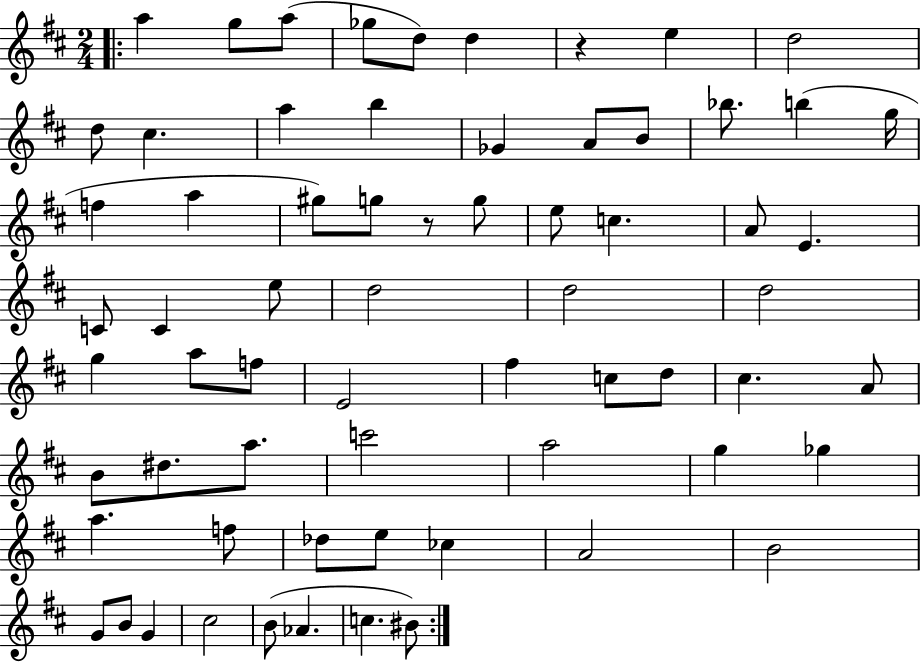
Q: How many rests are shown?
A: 2